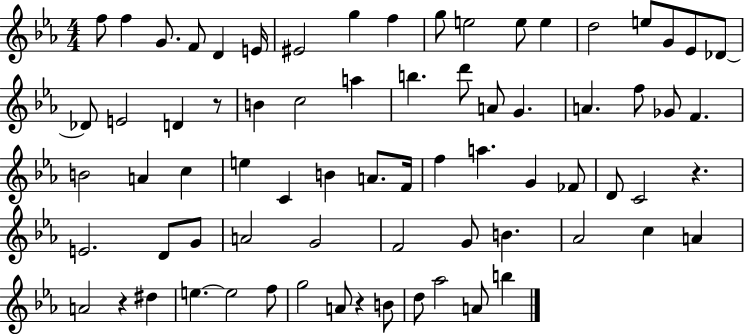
{
  \clef treble
  \numericTimeSignature
  \time 4/4
  \key ees \major
  f''8 f''4 g'8. f'8 d'4 e'16 | eis'2 g''4 f''4 | g''8 e''2 e''8 e''4 | d''2 e''8 g'8 ees'8 des'8~ | \break des'8 e'2 d'4 r8 | b'4 c''2 a''4 | b''4. d'''8 a'8 g'4. | a'4. f''8 ges'8 f'4. | \break b'2 a'4 c''4 | e''4 c'4 b'4 a'8. f'16 | f''4 a''4. g'4 fes'8 | d'8 c'2 r4. | \break e'2. d'8 g'8 | a'2 g'2 | f'2 g'8 b'4. | aes'2 c''4 a'4 | \break a'2 r4 dis''4 | e''4.~ e''2 f''8 | g''2 a'8 r4 b'8 | d''8 aes''2 a'8 b''4 | \break \bar "|."
}